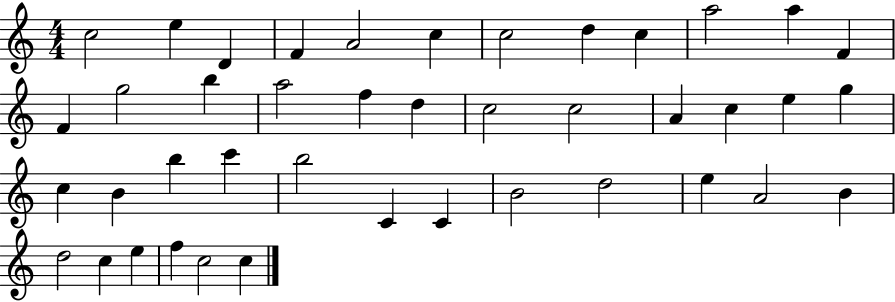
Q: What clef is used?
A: treble